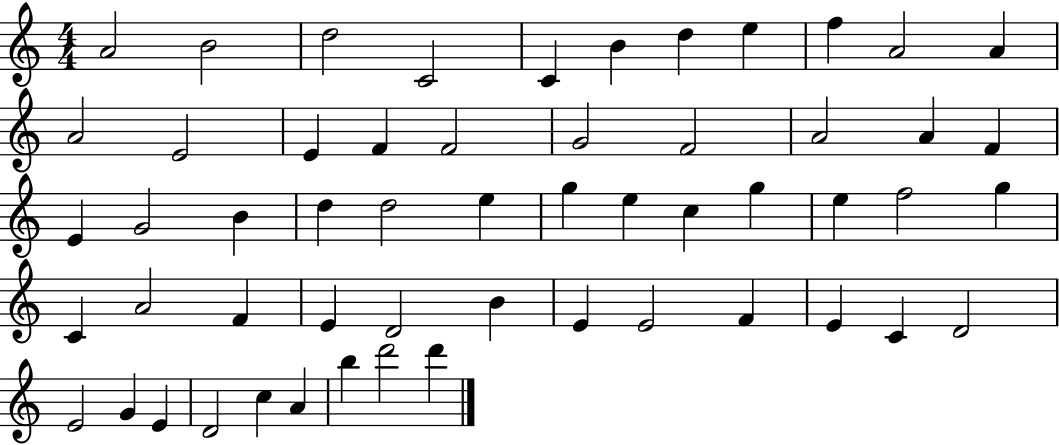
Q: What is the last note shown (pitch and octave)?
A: D6